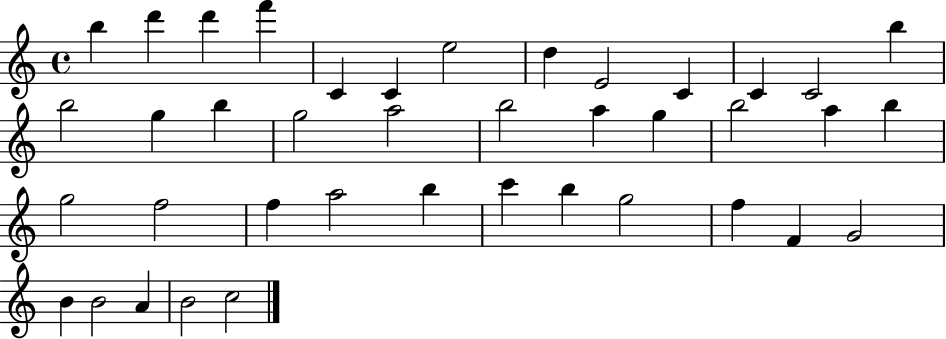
B5/q D6/q D6/q F6/q C4/q C4/q E5/h D5/q E4/h C4/q C4/q C4/h B5/q B5/h G5/q B5/q G5/h A5/h B5/h A5/q G5/q B5/h A5/q B5/q G5/h F5/h F5/q A5/h B5/q C6/q B5/q G5/h F5/q F4/q G4/h B4/q B4/h A4/q B4/h C5/h